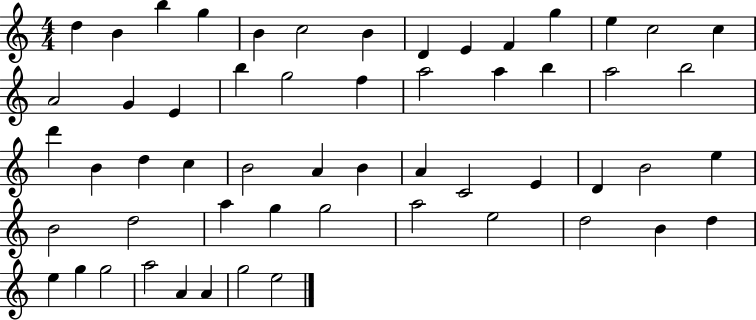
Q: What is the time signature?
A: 4/4